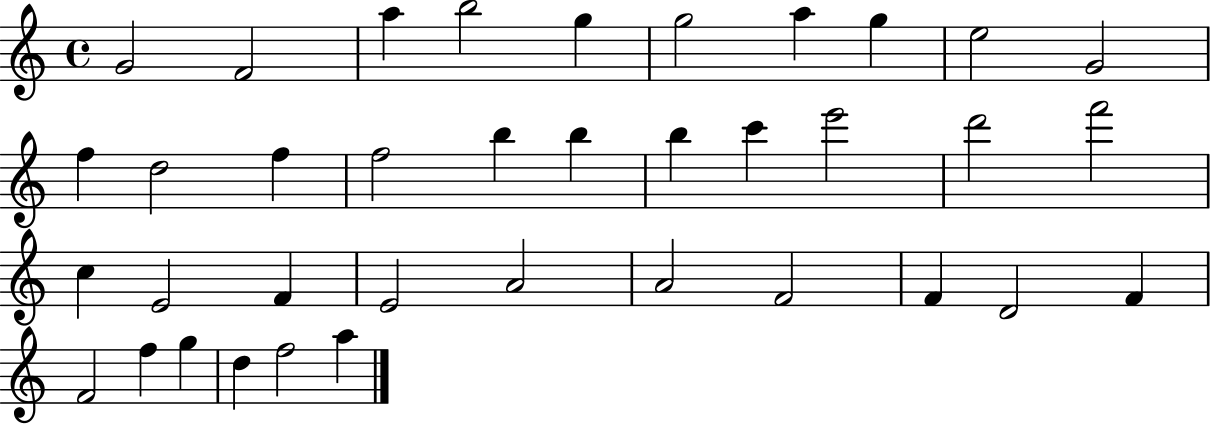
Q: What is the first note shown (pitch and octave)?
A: G4